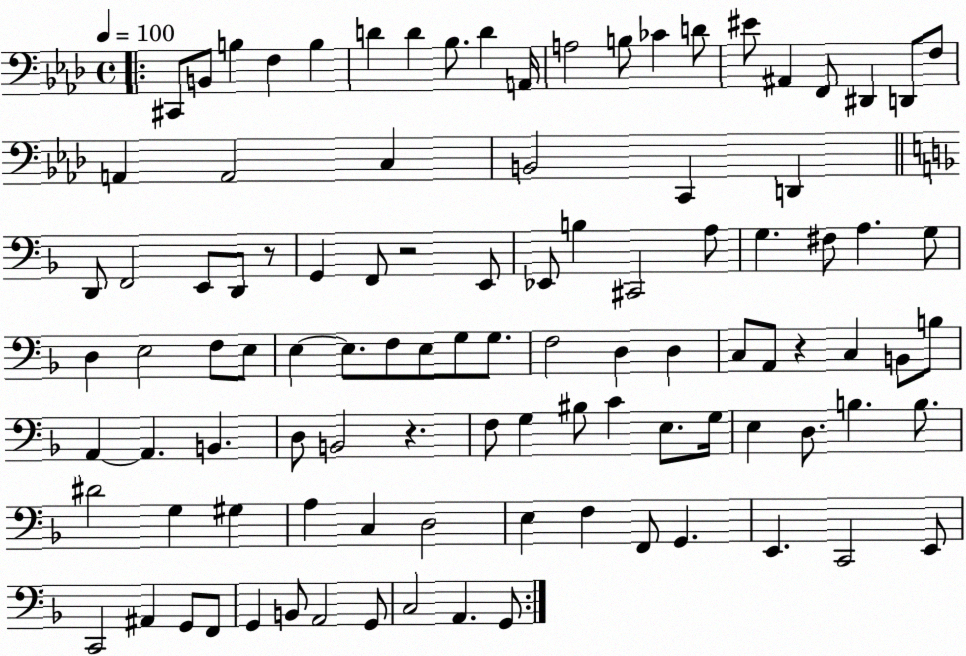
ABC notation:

X:1
T:
M:C
L:1/8
Q:1/4=100
K:Ab clef=bass
|: ^C,, =B,, =B,2 F,2 =B,2 | =D2 =D2 B,3/2 =D2 =A,,/2 | =A,4 =B, _C2 =D | ^E ^A,,2 F,, ^D,,2 =D,, F, |
=A,,2 =A,,4 C,2 | =B,,4 C,,2 =D,,2 ||
K:F clef=bass
D,, F,,4 E,, D,, z | G,,2 F,, z4 E,, | _E,, =B,2 ^C,,4 A, | G,3 ^F, A,3 G, |
D,2 E,4 F, E, | E,2- E,3/2 F, E, G, G,3/2 | F,4 D,2 D,2 | C, A,, z2 C,2 =B,, =B, |
A,,2- A,,3 =B,,3 | D, =B,,4 z3 | F, G,2 ^B, C2 E,3/2 G,/2 | E,2 D,3/2 =B,3 =B,3/2 |
^D4 G,2 ^G,2 | A,2 C,2 D,4 | E,2 F,2 F,, G,,3 | E,,3 C,,4 E,, |
C,,4 ^A,,2 G,, F,, | G,,2 =B,, A,,4 G,, | C,4 A,,3 G,, :|